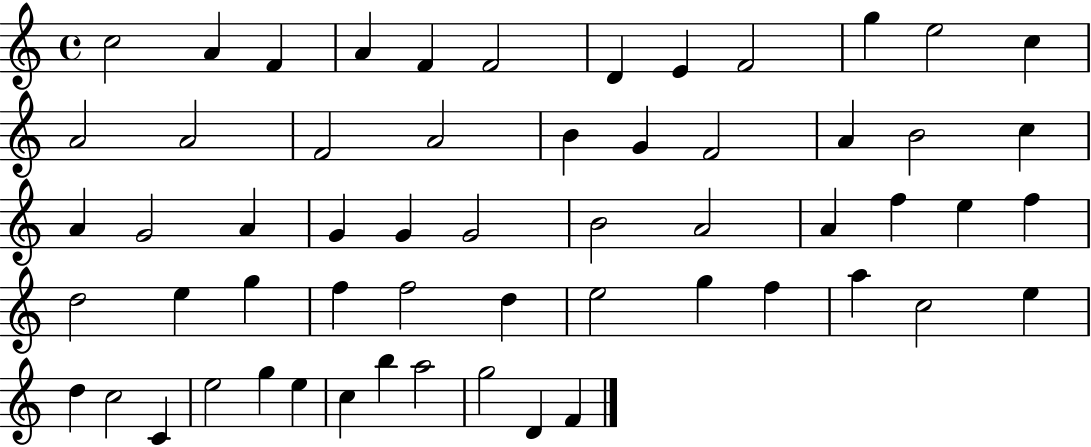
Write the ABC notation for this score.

X:1
T:
M:C
L:1/8
K:C
c4 A2 F2 | A2 F2 F4 | D2 E2 F4 | g2 e4 c2 |
A4 A4 | F4 A4 | B2 G2 F4 | A2 B4 c2 |
A2 G4 A2 | G2 G2 G4 | B4 A4 | A2 f2 e2 f2 |
d4 e2 g2 | f2 f4 d2 | e4 g2 f2 | a2 c4 e2 |
d2 c4 C2 | e4 g2 e2 | c2 b2 a4 | g4 D2 F2 |]